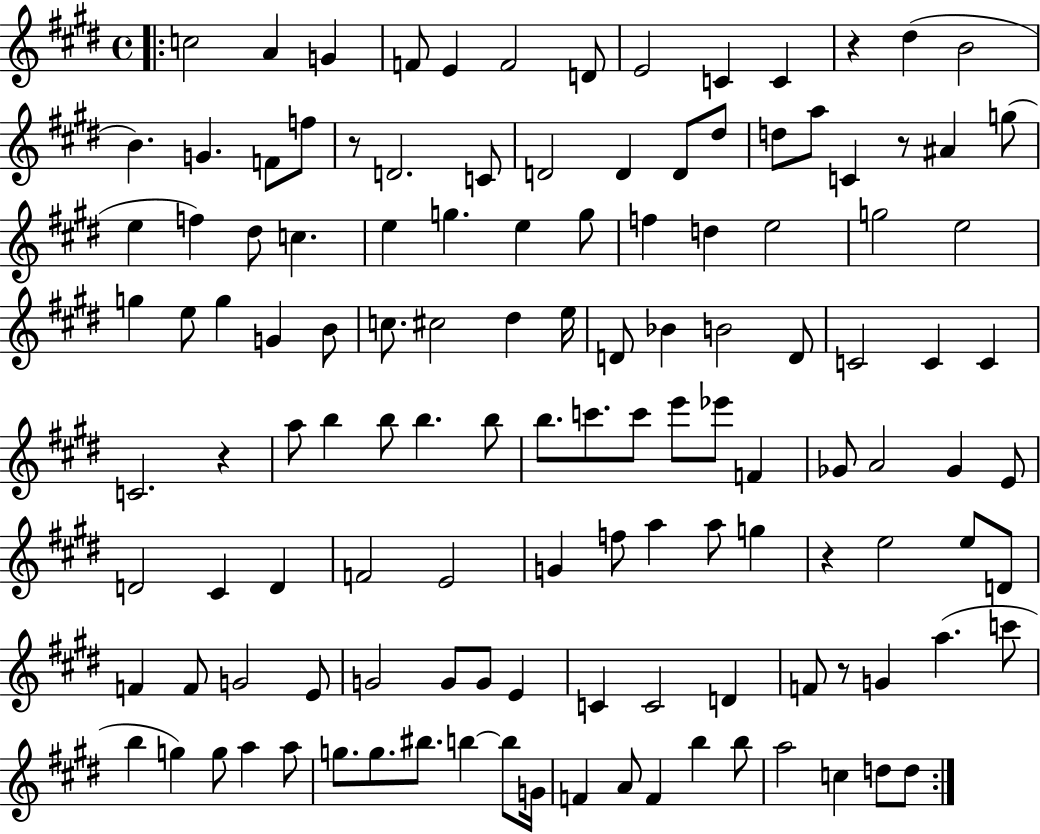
C5/h A4/q G4/q F4/e E4/q F4/h D4/e E4/h C4/q C4/q R/q D#5/q B4/h B4/q. G4/q. F4/e F5/e R/e D4/h. C4/e D4/h D4/q D4/e D#5/e D5/e A5/e C4/q R/e A#4/q G5/e E5/q F5/q D#5/e C5/q. E5/q G5/q. E5/q G5/e F5/q D5/q E5/h G5/h E5/h G5/q E5/e G5/q G4/q B4/e C5/e. C#5/h D#5/q E5/s D4/e Bb4/q B4/h D4/e C4/h C4/q C4/q C4/h. R/q A5/e B5/q B5/e B5/q. B5/e B5/e. C6/e. C6/e E6/e Eb6/e F4/q Gb4/e A4/h Gb4/q E4/e D4/h C#4/q D4/q F4/h E4/h G4/q F5/e A5/q A5/e G5/q R/q E5/h E5/e D4/e F4/q F4/e G4/h E4/e G4/h G4/e G4/e E4/q C4/q C4/h D4/q F4/e R/e G4/q A5/q. C6/e B5/q G5/q G5/e A5/q A5/e G5/e. G5/e. B#5/e. B5/q B5/e G4/s F4/q A4/e F4/q B5/q B5/e A5/h C5/q D5/e D5/e